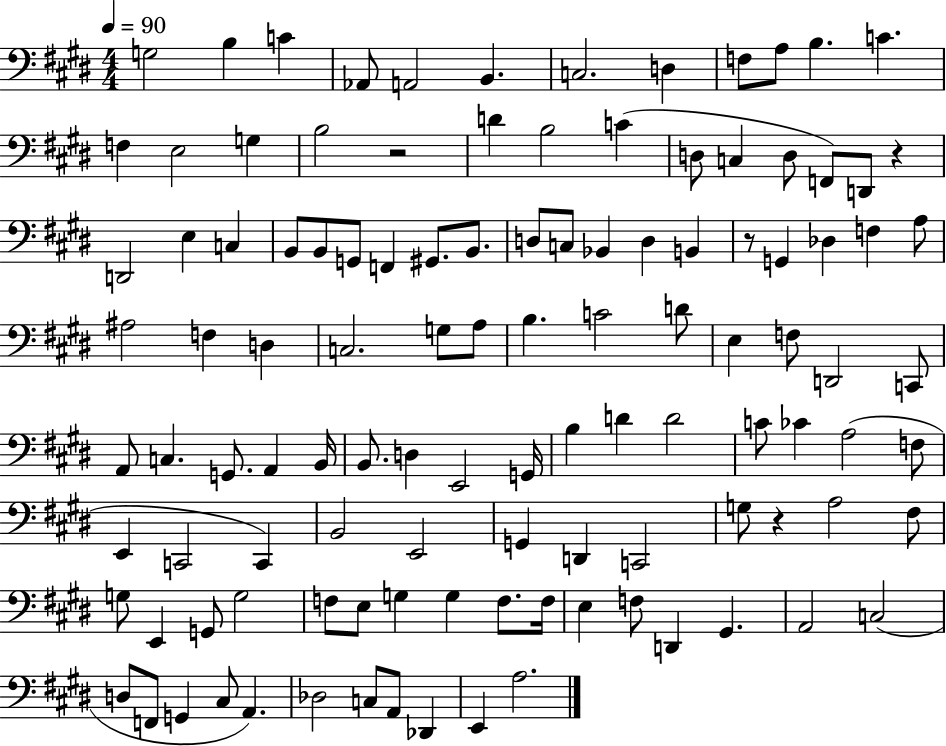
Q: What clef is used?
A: bass